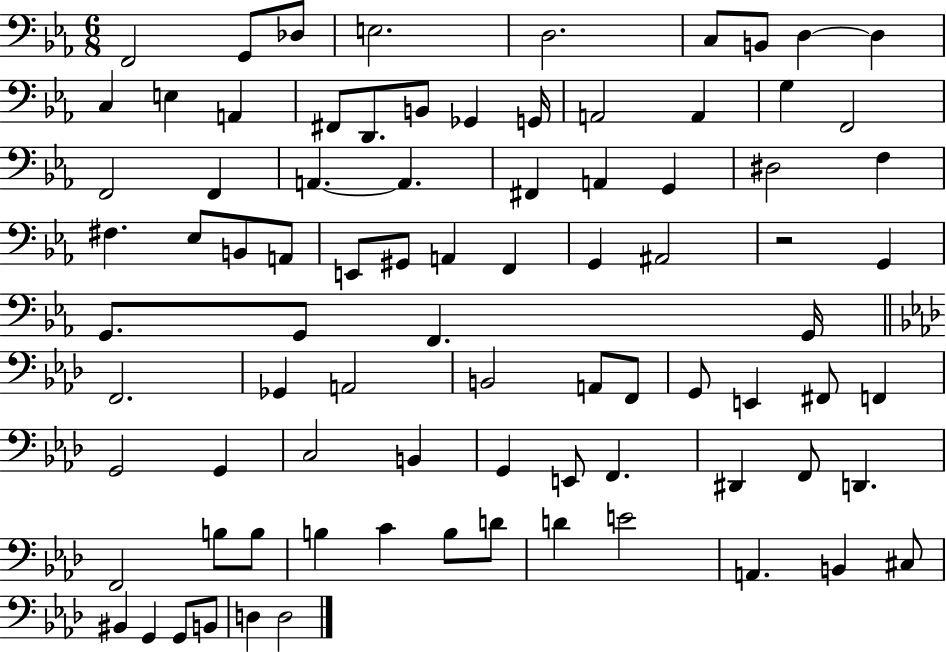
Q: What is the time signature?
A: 6/8